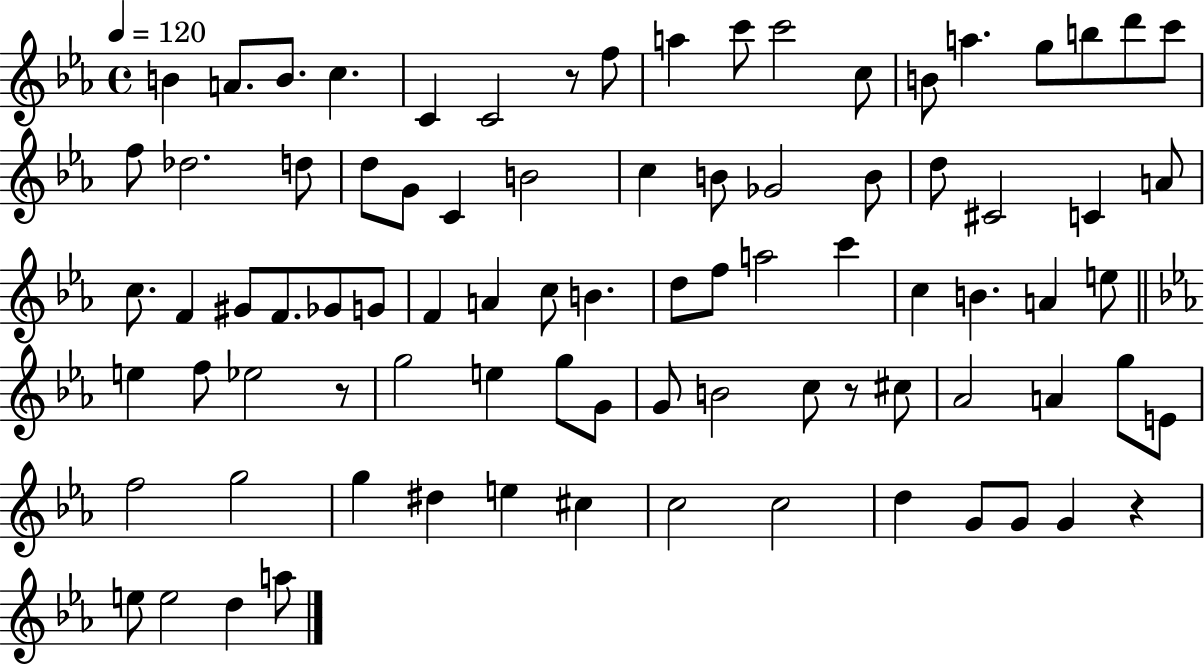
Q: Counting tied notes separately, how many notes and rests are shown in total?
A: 85